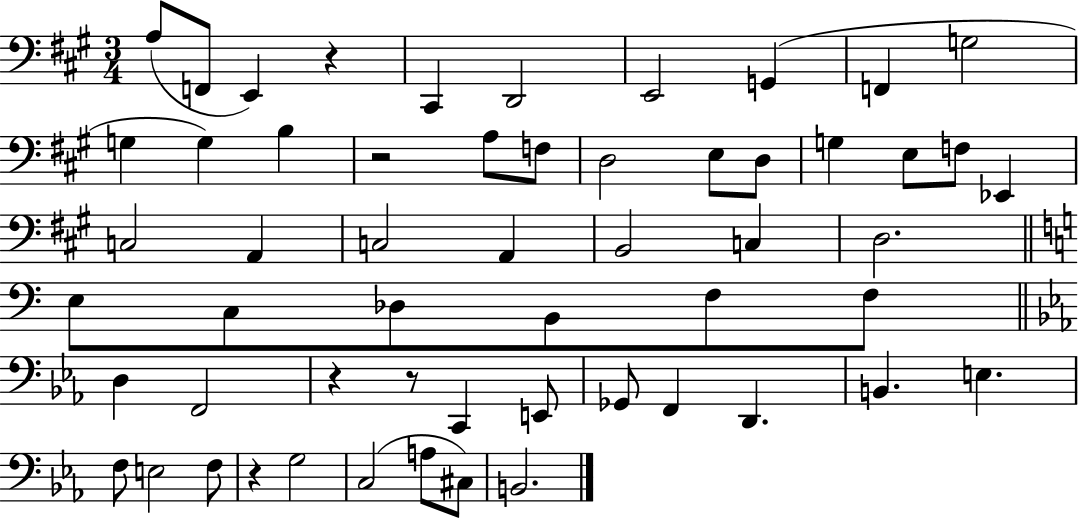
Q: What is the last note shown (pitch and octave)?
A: B2